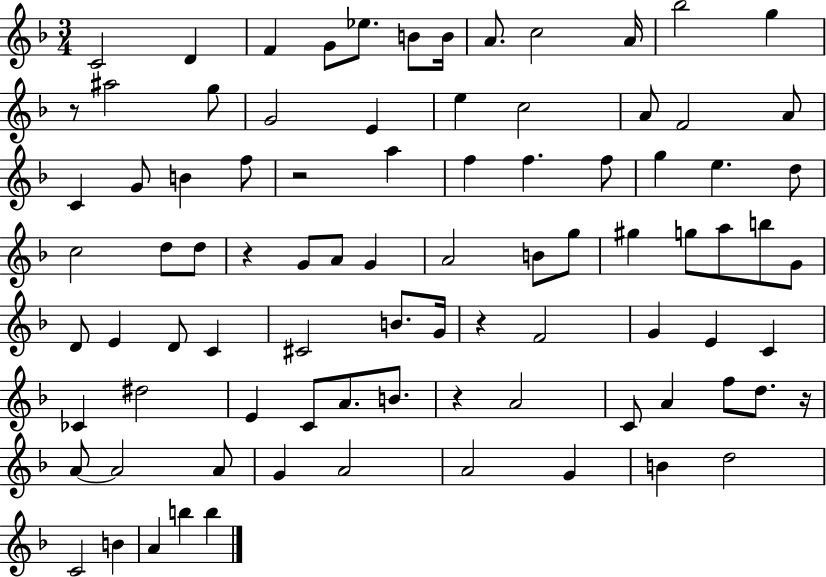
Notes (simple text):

C4/h D4/q F4/q G4/e Eb5/e. B4/e B4/s A4/e. C5/h A4/s Bb5/h G5/q R/e A#5/h G5/e G4/h E4/q E5/q C5/h A4/e F4/h A4/e C4/q G4/e B4/q F5/e R/h A5/q F5/q F5/q. F5/e G5/q E5/q. D5/e C5/h D5/e D5/e R/q G4/e A4/e G4/q A4/h B4/e G5/e G#5/q G5/e A5/e B5/e G4/e D4/e E4/q D4/e C4/q C#4/h B4/e. G4/s R/q F4/h G4/q E4/q C4/q Cb4/q D#5/h E4/q C4/e A4/e. B4/e. R/q A4/h C4/e A4/q F5/e D5/e. R/s A4/e A4/h A4/e G4/q A4/h A4/h G4/q B4/q D5/h C4/h B4/q A4/q B5/q B5/q